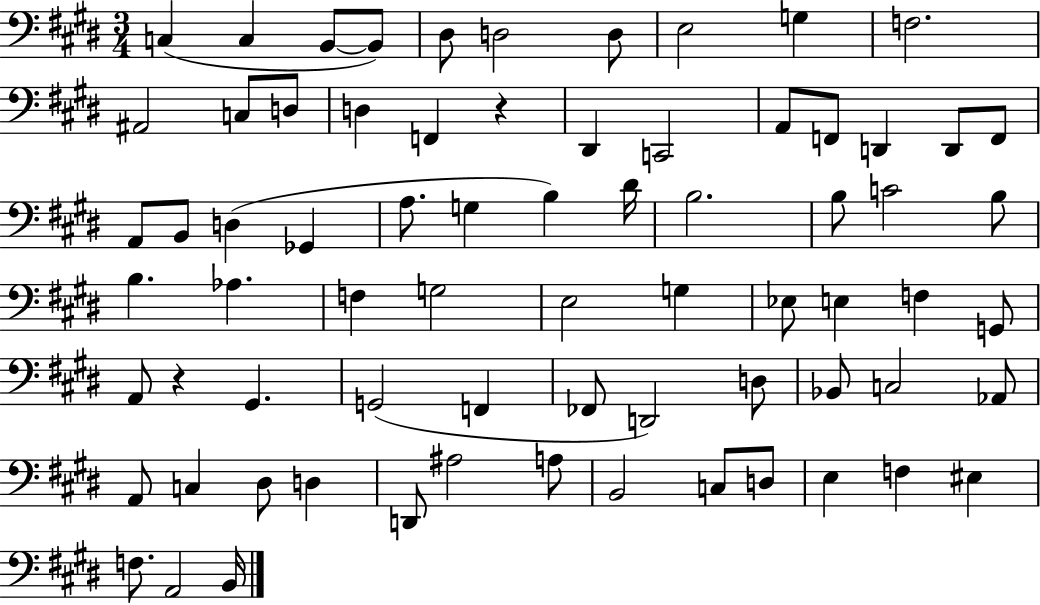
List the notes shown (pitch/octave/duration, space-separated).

C3/q C3/q B2/e B2/e D#3/e D3/h D3/e E3/h G3/q F3/h. A#2/h C3/e D3/e D3/q F2/q R/q D#2/q C2/h A2/e F2/e D2/q D2/e F2/e A2/e B2/e D3/q Gb2/q A3/e. G3/q B3/q D#4/s B3/h. B3/e C4/h B3/e B3/q. Ab3/q. F3/q G3/h E3/h G3/q Eb3/e E3/q F3/q G2/e A2/e R/q G#2/q. G2/h F2/q Fb2/e D2/h D3/e Bb2/e C3/h Ab2/e A2/e C3/q D#3/e D3/q D2/e A#3/h A3/e B2/h C3/e D3/e E3/q F3/q E#3/q F3/e. A2/h B2/s